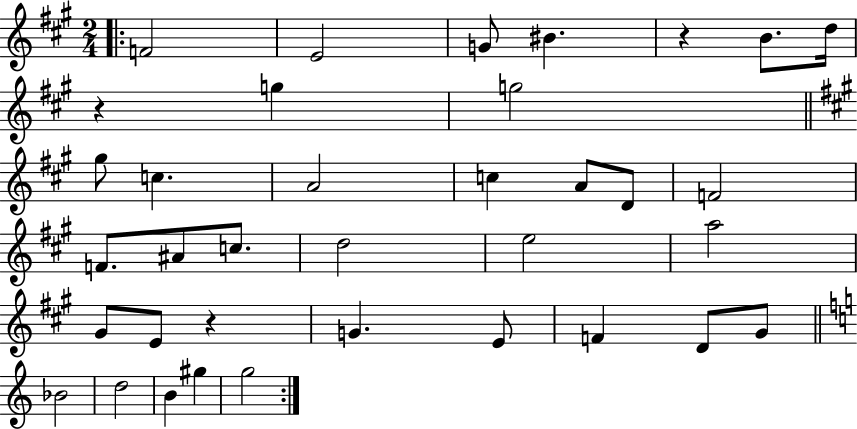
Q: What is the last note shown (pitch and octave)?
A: G5